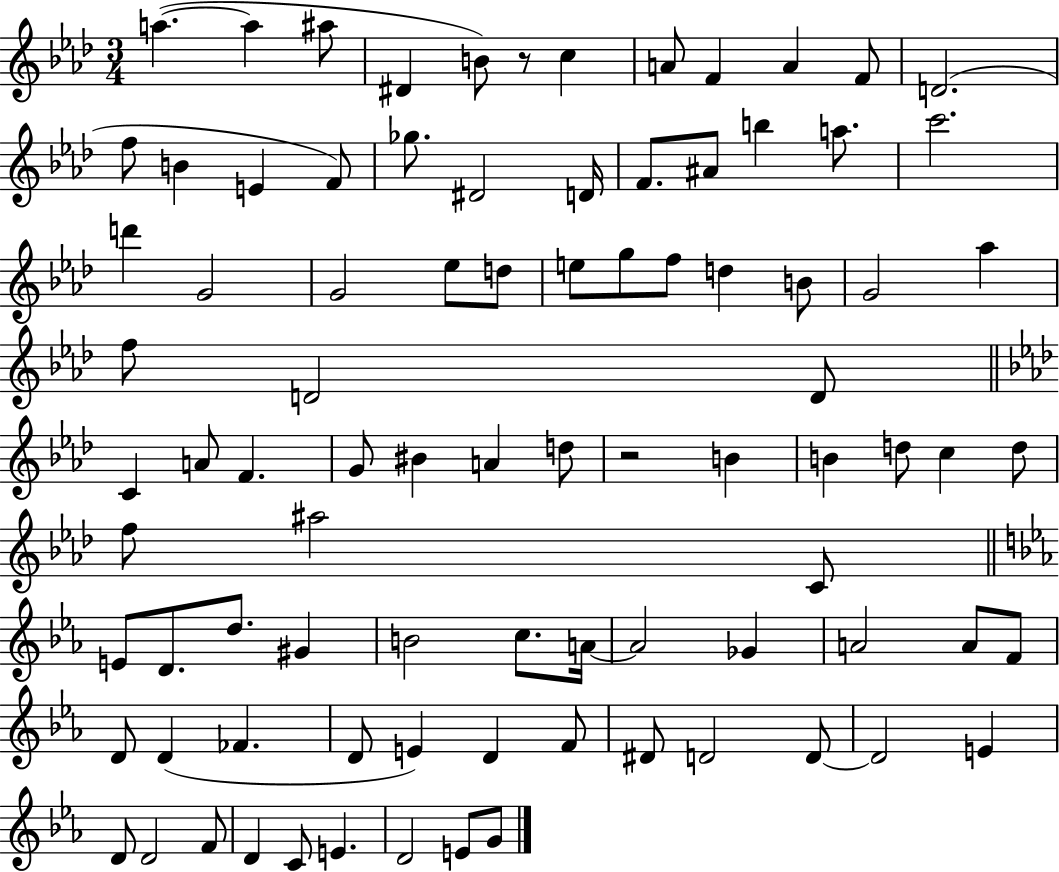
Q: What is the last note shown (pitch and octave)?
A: G4